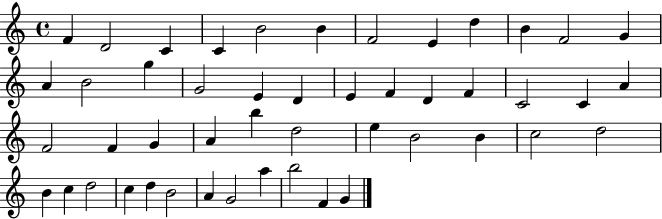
F4/q D4/h C4/q C4/q B4/h B4/q F4/h E4/q D5/q B4/q F4/h G4/q A4/q B4/h G5/q G4/h E4/q D4/q E4/q F4/q D4/q F4/q C4/h C4/q A4/q F4/h F4/q G4/q A4/q B5/q D5/h E5/q B4/h B4/q C5/h D5/h B4/q C5/q D5/h C5/q D5/q B4/h A4/q G4/h A5/q B5/h F4/q G4/q